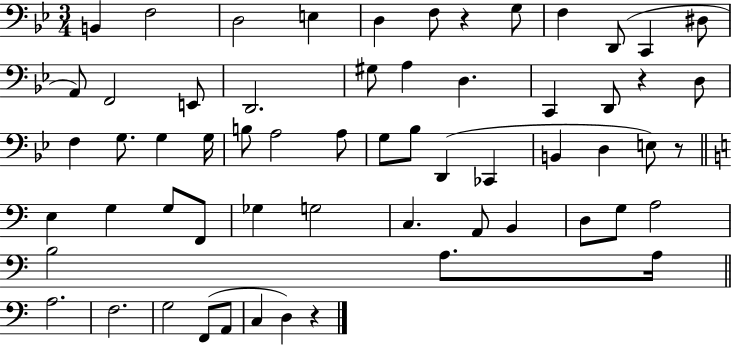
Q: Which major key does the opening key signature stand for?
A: Bb major